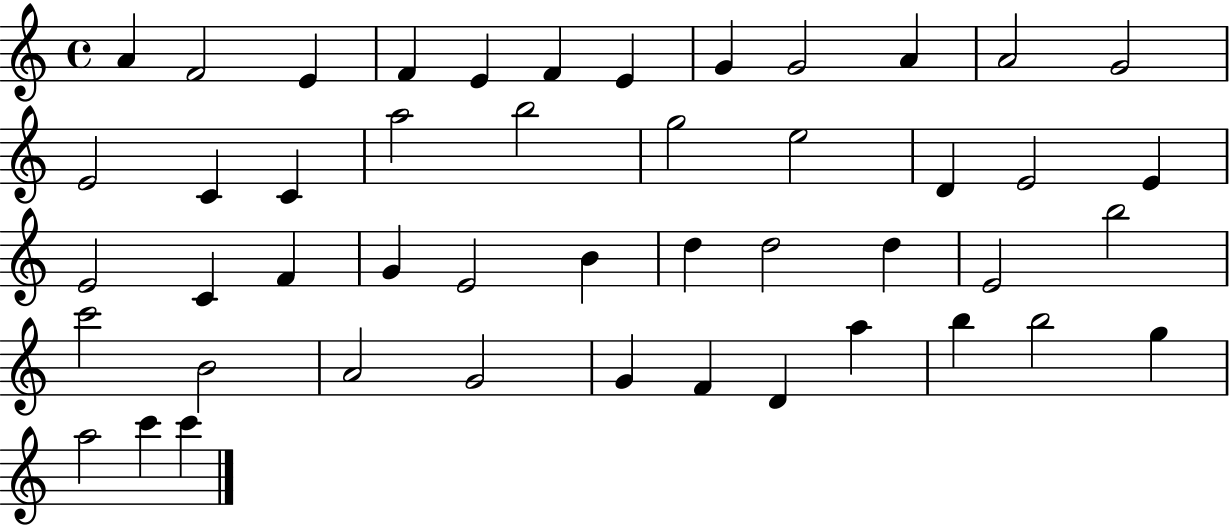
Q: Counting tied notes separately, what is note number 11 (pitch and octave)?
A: A4